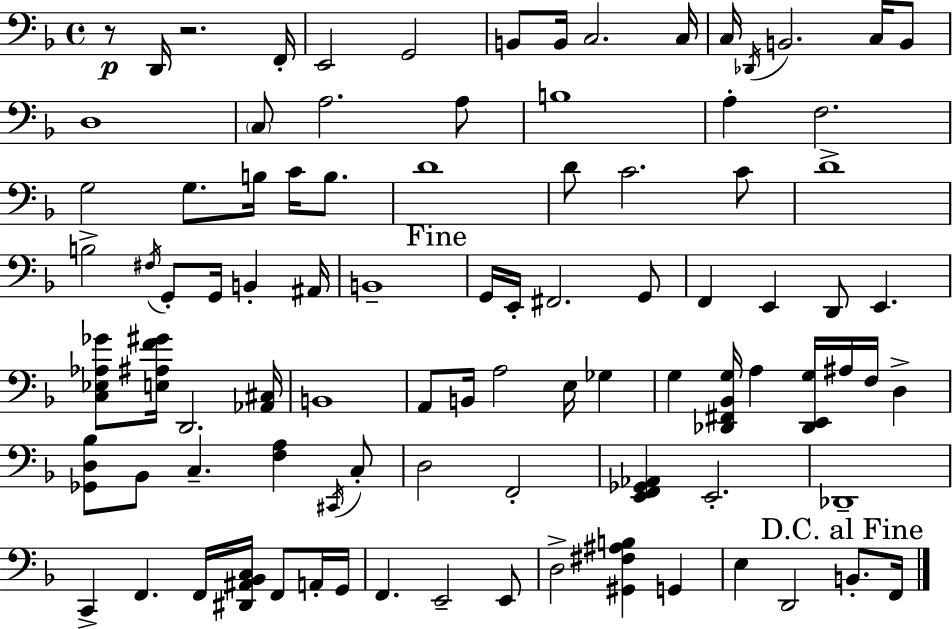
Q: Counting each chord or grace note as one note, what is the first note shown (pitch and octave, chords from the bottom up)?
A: D2